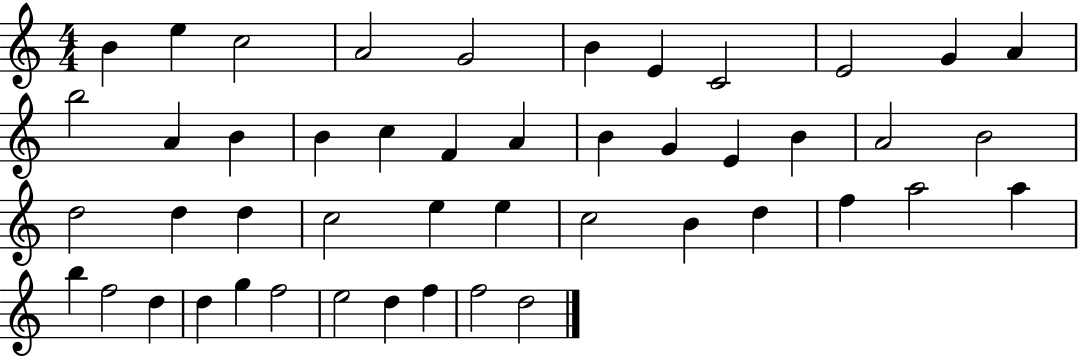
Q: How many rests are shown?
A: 0